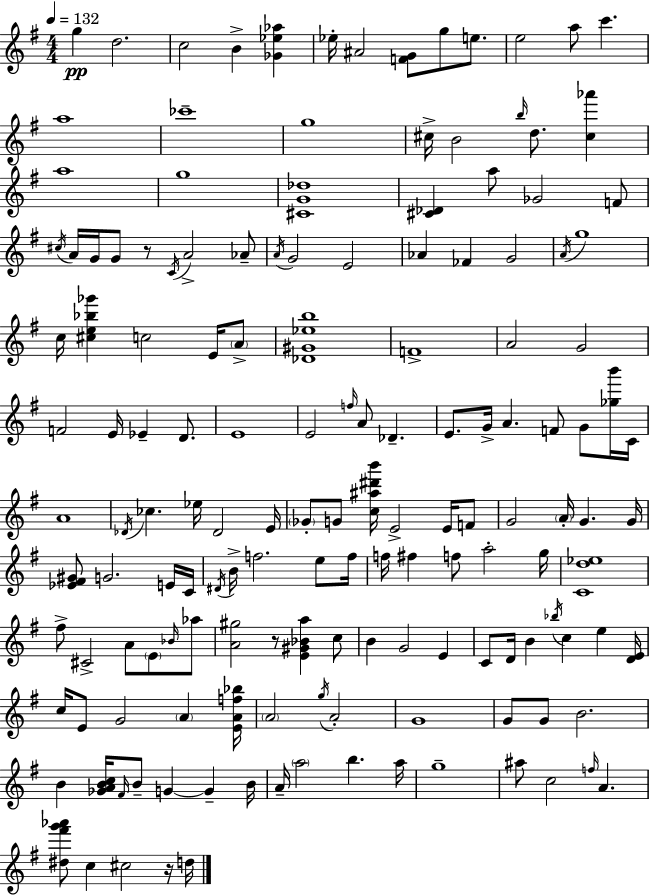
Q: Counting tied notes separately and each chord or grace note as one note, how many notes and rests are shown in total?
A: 153